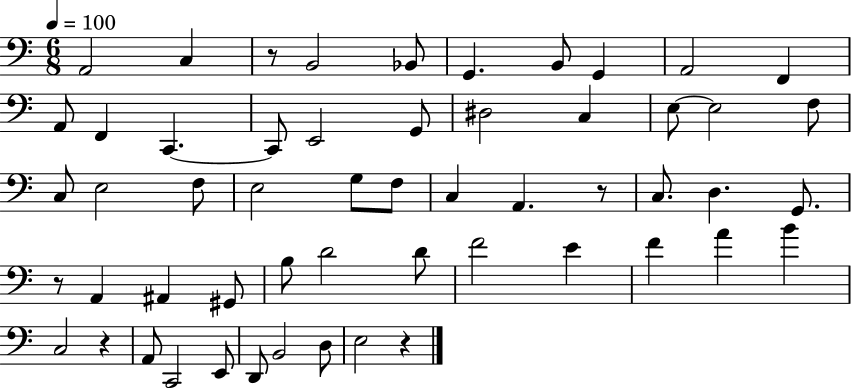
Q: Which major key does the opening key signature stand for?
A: C major